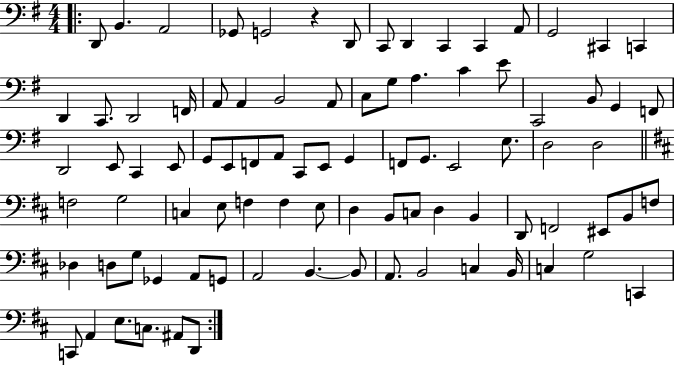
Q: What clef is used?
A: bass